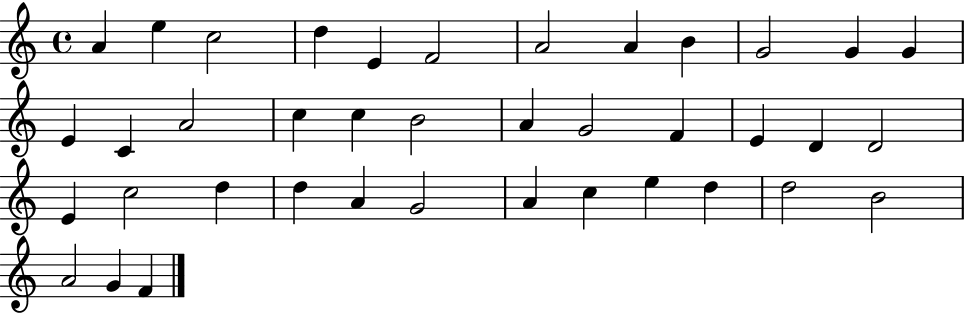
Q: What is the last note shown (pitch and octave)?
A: F4